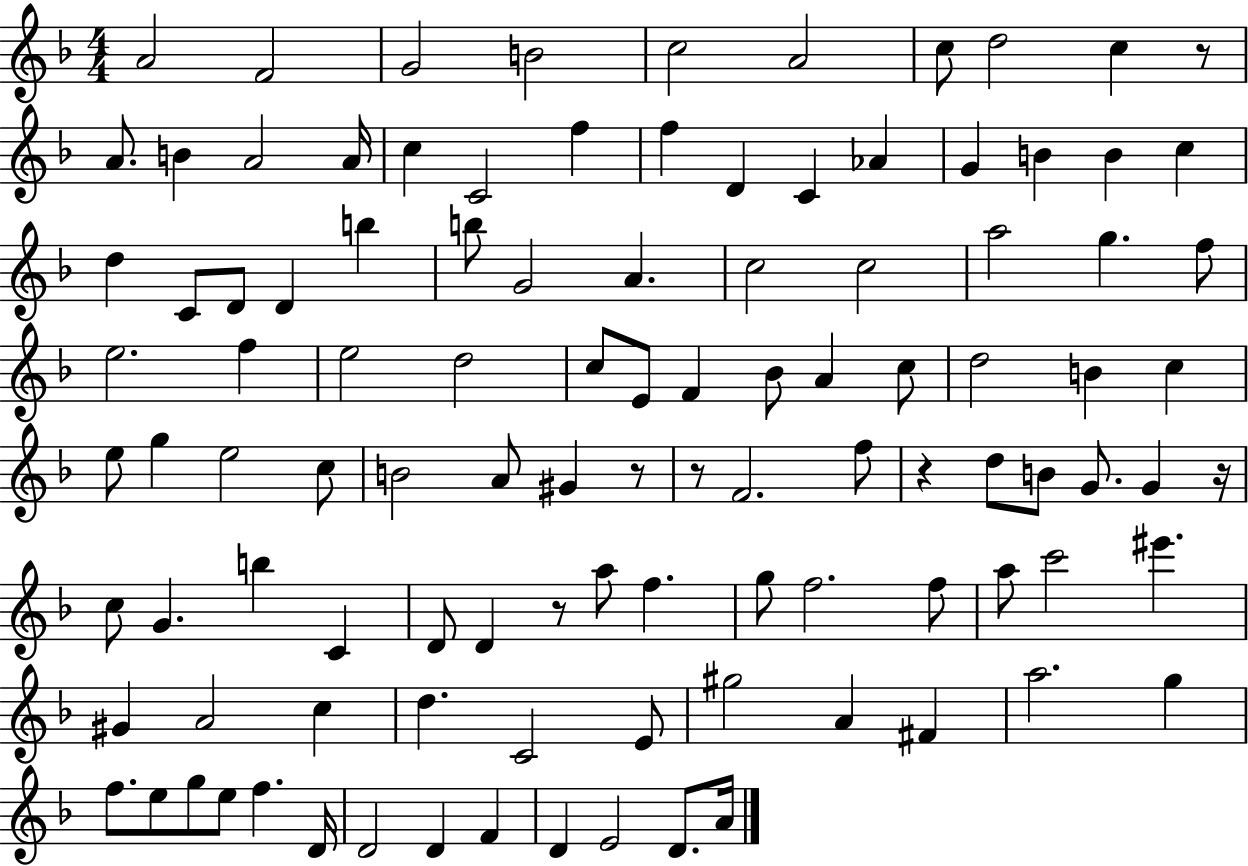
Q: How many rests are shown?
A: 6